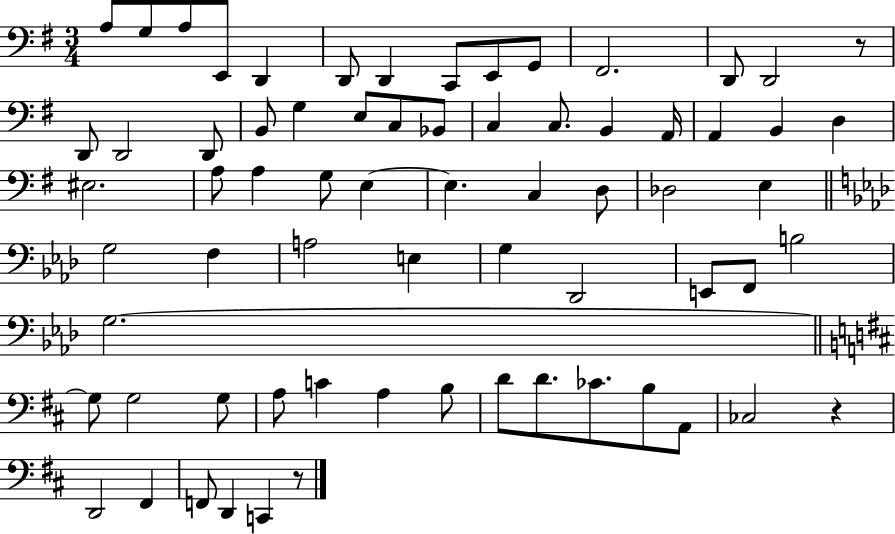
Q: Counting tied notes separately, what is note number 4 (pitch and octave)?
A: E2